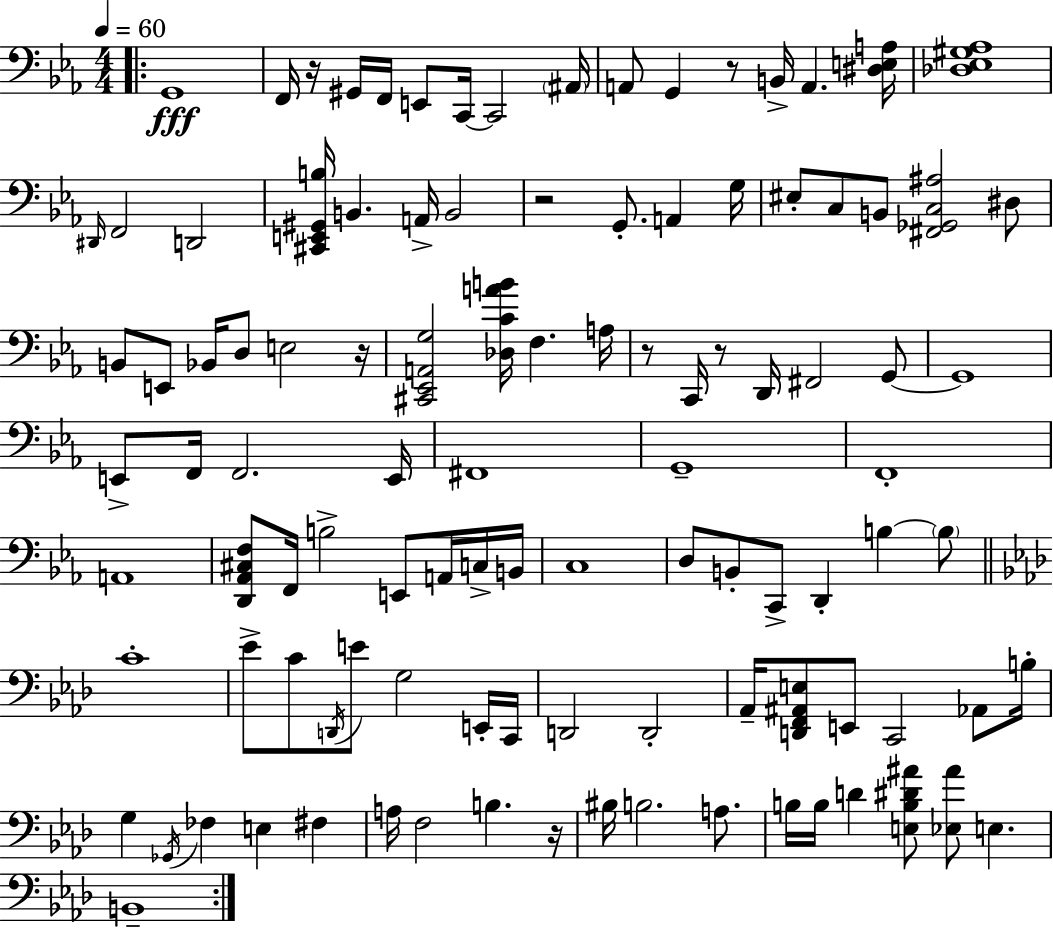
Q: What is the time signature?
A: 4/4